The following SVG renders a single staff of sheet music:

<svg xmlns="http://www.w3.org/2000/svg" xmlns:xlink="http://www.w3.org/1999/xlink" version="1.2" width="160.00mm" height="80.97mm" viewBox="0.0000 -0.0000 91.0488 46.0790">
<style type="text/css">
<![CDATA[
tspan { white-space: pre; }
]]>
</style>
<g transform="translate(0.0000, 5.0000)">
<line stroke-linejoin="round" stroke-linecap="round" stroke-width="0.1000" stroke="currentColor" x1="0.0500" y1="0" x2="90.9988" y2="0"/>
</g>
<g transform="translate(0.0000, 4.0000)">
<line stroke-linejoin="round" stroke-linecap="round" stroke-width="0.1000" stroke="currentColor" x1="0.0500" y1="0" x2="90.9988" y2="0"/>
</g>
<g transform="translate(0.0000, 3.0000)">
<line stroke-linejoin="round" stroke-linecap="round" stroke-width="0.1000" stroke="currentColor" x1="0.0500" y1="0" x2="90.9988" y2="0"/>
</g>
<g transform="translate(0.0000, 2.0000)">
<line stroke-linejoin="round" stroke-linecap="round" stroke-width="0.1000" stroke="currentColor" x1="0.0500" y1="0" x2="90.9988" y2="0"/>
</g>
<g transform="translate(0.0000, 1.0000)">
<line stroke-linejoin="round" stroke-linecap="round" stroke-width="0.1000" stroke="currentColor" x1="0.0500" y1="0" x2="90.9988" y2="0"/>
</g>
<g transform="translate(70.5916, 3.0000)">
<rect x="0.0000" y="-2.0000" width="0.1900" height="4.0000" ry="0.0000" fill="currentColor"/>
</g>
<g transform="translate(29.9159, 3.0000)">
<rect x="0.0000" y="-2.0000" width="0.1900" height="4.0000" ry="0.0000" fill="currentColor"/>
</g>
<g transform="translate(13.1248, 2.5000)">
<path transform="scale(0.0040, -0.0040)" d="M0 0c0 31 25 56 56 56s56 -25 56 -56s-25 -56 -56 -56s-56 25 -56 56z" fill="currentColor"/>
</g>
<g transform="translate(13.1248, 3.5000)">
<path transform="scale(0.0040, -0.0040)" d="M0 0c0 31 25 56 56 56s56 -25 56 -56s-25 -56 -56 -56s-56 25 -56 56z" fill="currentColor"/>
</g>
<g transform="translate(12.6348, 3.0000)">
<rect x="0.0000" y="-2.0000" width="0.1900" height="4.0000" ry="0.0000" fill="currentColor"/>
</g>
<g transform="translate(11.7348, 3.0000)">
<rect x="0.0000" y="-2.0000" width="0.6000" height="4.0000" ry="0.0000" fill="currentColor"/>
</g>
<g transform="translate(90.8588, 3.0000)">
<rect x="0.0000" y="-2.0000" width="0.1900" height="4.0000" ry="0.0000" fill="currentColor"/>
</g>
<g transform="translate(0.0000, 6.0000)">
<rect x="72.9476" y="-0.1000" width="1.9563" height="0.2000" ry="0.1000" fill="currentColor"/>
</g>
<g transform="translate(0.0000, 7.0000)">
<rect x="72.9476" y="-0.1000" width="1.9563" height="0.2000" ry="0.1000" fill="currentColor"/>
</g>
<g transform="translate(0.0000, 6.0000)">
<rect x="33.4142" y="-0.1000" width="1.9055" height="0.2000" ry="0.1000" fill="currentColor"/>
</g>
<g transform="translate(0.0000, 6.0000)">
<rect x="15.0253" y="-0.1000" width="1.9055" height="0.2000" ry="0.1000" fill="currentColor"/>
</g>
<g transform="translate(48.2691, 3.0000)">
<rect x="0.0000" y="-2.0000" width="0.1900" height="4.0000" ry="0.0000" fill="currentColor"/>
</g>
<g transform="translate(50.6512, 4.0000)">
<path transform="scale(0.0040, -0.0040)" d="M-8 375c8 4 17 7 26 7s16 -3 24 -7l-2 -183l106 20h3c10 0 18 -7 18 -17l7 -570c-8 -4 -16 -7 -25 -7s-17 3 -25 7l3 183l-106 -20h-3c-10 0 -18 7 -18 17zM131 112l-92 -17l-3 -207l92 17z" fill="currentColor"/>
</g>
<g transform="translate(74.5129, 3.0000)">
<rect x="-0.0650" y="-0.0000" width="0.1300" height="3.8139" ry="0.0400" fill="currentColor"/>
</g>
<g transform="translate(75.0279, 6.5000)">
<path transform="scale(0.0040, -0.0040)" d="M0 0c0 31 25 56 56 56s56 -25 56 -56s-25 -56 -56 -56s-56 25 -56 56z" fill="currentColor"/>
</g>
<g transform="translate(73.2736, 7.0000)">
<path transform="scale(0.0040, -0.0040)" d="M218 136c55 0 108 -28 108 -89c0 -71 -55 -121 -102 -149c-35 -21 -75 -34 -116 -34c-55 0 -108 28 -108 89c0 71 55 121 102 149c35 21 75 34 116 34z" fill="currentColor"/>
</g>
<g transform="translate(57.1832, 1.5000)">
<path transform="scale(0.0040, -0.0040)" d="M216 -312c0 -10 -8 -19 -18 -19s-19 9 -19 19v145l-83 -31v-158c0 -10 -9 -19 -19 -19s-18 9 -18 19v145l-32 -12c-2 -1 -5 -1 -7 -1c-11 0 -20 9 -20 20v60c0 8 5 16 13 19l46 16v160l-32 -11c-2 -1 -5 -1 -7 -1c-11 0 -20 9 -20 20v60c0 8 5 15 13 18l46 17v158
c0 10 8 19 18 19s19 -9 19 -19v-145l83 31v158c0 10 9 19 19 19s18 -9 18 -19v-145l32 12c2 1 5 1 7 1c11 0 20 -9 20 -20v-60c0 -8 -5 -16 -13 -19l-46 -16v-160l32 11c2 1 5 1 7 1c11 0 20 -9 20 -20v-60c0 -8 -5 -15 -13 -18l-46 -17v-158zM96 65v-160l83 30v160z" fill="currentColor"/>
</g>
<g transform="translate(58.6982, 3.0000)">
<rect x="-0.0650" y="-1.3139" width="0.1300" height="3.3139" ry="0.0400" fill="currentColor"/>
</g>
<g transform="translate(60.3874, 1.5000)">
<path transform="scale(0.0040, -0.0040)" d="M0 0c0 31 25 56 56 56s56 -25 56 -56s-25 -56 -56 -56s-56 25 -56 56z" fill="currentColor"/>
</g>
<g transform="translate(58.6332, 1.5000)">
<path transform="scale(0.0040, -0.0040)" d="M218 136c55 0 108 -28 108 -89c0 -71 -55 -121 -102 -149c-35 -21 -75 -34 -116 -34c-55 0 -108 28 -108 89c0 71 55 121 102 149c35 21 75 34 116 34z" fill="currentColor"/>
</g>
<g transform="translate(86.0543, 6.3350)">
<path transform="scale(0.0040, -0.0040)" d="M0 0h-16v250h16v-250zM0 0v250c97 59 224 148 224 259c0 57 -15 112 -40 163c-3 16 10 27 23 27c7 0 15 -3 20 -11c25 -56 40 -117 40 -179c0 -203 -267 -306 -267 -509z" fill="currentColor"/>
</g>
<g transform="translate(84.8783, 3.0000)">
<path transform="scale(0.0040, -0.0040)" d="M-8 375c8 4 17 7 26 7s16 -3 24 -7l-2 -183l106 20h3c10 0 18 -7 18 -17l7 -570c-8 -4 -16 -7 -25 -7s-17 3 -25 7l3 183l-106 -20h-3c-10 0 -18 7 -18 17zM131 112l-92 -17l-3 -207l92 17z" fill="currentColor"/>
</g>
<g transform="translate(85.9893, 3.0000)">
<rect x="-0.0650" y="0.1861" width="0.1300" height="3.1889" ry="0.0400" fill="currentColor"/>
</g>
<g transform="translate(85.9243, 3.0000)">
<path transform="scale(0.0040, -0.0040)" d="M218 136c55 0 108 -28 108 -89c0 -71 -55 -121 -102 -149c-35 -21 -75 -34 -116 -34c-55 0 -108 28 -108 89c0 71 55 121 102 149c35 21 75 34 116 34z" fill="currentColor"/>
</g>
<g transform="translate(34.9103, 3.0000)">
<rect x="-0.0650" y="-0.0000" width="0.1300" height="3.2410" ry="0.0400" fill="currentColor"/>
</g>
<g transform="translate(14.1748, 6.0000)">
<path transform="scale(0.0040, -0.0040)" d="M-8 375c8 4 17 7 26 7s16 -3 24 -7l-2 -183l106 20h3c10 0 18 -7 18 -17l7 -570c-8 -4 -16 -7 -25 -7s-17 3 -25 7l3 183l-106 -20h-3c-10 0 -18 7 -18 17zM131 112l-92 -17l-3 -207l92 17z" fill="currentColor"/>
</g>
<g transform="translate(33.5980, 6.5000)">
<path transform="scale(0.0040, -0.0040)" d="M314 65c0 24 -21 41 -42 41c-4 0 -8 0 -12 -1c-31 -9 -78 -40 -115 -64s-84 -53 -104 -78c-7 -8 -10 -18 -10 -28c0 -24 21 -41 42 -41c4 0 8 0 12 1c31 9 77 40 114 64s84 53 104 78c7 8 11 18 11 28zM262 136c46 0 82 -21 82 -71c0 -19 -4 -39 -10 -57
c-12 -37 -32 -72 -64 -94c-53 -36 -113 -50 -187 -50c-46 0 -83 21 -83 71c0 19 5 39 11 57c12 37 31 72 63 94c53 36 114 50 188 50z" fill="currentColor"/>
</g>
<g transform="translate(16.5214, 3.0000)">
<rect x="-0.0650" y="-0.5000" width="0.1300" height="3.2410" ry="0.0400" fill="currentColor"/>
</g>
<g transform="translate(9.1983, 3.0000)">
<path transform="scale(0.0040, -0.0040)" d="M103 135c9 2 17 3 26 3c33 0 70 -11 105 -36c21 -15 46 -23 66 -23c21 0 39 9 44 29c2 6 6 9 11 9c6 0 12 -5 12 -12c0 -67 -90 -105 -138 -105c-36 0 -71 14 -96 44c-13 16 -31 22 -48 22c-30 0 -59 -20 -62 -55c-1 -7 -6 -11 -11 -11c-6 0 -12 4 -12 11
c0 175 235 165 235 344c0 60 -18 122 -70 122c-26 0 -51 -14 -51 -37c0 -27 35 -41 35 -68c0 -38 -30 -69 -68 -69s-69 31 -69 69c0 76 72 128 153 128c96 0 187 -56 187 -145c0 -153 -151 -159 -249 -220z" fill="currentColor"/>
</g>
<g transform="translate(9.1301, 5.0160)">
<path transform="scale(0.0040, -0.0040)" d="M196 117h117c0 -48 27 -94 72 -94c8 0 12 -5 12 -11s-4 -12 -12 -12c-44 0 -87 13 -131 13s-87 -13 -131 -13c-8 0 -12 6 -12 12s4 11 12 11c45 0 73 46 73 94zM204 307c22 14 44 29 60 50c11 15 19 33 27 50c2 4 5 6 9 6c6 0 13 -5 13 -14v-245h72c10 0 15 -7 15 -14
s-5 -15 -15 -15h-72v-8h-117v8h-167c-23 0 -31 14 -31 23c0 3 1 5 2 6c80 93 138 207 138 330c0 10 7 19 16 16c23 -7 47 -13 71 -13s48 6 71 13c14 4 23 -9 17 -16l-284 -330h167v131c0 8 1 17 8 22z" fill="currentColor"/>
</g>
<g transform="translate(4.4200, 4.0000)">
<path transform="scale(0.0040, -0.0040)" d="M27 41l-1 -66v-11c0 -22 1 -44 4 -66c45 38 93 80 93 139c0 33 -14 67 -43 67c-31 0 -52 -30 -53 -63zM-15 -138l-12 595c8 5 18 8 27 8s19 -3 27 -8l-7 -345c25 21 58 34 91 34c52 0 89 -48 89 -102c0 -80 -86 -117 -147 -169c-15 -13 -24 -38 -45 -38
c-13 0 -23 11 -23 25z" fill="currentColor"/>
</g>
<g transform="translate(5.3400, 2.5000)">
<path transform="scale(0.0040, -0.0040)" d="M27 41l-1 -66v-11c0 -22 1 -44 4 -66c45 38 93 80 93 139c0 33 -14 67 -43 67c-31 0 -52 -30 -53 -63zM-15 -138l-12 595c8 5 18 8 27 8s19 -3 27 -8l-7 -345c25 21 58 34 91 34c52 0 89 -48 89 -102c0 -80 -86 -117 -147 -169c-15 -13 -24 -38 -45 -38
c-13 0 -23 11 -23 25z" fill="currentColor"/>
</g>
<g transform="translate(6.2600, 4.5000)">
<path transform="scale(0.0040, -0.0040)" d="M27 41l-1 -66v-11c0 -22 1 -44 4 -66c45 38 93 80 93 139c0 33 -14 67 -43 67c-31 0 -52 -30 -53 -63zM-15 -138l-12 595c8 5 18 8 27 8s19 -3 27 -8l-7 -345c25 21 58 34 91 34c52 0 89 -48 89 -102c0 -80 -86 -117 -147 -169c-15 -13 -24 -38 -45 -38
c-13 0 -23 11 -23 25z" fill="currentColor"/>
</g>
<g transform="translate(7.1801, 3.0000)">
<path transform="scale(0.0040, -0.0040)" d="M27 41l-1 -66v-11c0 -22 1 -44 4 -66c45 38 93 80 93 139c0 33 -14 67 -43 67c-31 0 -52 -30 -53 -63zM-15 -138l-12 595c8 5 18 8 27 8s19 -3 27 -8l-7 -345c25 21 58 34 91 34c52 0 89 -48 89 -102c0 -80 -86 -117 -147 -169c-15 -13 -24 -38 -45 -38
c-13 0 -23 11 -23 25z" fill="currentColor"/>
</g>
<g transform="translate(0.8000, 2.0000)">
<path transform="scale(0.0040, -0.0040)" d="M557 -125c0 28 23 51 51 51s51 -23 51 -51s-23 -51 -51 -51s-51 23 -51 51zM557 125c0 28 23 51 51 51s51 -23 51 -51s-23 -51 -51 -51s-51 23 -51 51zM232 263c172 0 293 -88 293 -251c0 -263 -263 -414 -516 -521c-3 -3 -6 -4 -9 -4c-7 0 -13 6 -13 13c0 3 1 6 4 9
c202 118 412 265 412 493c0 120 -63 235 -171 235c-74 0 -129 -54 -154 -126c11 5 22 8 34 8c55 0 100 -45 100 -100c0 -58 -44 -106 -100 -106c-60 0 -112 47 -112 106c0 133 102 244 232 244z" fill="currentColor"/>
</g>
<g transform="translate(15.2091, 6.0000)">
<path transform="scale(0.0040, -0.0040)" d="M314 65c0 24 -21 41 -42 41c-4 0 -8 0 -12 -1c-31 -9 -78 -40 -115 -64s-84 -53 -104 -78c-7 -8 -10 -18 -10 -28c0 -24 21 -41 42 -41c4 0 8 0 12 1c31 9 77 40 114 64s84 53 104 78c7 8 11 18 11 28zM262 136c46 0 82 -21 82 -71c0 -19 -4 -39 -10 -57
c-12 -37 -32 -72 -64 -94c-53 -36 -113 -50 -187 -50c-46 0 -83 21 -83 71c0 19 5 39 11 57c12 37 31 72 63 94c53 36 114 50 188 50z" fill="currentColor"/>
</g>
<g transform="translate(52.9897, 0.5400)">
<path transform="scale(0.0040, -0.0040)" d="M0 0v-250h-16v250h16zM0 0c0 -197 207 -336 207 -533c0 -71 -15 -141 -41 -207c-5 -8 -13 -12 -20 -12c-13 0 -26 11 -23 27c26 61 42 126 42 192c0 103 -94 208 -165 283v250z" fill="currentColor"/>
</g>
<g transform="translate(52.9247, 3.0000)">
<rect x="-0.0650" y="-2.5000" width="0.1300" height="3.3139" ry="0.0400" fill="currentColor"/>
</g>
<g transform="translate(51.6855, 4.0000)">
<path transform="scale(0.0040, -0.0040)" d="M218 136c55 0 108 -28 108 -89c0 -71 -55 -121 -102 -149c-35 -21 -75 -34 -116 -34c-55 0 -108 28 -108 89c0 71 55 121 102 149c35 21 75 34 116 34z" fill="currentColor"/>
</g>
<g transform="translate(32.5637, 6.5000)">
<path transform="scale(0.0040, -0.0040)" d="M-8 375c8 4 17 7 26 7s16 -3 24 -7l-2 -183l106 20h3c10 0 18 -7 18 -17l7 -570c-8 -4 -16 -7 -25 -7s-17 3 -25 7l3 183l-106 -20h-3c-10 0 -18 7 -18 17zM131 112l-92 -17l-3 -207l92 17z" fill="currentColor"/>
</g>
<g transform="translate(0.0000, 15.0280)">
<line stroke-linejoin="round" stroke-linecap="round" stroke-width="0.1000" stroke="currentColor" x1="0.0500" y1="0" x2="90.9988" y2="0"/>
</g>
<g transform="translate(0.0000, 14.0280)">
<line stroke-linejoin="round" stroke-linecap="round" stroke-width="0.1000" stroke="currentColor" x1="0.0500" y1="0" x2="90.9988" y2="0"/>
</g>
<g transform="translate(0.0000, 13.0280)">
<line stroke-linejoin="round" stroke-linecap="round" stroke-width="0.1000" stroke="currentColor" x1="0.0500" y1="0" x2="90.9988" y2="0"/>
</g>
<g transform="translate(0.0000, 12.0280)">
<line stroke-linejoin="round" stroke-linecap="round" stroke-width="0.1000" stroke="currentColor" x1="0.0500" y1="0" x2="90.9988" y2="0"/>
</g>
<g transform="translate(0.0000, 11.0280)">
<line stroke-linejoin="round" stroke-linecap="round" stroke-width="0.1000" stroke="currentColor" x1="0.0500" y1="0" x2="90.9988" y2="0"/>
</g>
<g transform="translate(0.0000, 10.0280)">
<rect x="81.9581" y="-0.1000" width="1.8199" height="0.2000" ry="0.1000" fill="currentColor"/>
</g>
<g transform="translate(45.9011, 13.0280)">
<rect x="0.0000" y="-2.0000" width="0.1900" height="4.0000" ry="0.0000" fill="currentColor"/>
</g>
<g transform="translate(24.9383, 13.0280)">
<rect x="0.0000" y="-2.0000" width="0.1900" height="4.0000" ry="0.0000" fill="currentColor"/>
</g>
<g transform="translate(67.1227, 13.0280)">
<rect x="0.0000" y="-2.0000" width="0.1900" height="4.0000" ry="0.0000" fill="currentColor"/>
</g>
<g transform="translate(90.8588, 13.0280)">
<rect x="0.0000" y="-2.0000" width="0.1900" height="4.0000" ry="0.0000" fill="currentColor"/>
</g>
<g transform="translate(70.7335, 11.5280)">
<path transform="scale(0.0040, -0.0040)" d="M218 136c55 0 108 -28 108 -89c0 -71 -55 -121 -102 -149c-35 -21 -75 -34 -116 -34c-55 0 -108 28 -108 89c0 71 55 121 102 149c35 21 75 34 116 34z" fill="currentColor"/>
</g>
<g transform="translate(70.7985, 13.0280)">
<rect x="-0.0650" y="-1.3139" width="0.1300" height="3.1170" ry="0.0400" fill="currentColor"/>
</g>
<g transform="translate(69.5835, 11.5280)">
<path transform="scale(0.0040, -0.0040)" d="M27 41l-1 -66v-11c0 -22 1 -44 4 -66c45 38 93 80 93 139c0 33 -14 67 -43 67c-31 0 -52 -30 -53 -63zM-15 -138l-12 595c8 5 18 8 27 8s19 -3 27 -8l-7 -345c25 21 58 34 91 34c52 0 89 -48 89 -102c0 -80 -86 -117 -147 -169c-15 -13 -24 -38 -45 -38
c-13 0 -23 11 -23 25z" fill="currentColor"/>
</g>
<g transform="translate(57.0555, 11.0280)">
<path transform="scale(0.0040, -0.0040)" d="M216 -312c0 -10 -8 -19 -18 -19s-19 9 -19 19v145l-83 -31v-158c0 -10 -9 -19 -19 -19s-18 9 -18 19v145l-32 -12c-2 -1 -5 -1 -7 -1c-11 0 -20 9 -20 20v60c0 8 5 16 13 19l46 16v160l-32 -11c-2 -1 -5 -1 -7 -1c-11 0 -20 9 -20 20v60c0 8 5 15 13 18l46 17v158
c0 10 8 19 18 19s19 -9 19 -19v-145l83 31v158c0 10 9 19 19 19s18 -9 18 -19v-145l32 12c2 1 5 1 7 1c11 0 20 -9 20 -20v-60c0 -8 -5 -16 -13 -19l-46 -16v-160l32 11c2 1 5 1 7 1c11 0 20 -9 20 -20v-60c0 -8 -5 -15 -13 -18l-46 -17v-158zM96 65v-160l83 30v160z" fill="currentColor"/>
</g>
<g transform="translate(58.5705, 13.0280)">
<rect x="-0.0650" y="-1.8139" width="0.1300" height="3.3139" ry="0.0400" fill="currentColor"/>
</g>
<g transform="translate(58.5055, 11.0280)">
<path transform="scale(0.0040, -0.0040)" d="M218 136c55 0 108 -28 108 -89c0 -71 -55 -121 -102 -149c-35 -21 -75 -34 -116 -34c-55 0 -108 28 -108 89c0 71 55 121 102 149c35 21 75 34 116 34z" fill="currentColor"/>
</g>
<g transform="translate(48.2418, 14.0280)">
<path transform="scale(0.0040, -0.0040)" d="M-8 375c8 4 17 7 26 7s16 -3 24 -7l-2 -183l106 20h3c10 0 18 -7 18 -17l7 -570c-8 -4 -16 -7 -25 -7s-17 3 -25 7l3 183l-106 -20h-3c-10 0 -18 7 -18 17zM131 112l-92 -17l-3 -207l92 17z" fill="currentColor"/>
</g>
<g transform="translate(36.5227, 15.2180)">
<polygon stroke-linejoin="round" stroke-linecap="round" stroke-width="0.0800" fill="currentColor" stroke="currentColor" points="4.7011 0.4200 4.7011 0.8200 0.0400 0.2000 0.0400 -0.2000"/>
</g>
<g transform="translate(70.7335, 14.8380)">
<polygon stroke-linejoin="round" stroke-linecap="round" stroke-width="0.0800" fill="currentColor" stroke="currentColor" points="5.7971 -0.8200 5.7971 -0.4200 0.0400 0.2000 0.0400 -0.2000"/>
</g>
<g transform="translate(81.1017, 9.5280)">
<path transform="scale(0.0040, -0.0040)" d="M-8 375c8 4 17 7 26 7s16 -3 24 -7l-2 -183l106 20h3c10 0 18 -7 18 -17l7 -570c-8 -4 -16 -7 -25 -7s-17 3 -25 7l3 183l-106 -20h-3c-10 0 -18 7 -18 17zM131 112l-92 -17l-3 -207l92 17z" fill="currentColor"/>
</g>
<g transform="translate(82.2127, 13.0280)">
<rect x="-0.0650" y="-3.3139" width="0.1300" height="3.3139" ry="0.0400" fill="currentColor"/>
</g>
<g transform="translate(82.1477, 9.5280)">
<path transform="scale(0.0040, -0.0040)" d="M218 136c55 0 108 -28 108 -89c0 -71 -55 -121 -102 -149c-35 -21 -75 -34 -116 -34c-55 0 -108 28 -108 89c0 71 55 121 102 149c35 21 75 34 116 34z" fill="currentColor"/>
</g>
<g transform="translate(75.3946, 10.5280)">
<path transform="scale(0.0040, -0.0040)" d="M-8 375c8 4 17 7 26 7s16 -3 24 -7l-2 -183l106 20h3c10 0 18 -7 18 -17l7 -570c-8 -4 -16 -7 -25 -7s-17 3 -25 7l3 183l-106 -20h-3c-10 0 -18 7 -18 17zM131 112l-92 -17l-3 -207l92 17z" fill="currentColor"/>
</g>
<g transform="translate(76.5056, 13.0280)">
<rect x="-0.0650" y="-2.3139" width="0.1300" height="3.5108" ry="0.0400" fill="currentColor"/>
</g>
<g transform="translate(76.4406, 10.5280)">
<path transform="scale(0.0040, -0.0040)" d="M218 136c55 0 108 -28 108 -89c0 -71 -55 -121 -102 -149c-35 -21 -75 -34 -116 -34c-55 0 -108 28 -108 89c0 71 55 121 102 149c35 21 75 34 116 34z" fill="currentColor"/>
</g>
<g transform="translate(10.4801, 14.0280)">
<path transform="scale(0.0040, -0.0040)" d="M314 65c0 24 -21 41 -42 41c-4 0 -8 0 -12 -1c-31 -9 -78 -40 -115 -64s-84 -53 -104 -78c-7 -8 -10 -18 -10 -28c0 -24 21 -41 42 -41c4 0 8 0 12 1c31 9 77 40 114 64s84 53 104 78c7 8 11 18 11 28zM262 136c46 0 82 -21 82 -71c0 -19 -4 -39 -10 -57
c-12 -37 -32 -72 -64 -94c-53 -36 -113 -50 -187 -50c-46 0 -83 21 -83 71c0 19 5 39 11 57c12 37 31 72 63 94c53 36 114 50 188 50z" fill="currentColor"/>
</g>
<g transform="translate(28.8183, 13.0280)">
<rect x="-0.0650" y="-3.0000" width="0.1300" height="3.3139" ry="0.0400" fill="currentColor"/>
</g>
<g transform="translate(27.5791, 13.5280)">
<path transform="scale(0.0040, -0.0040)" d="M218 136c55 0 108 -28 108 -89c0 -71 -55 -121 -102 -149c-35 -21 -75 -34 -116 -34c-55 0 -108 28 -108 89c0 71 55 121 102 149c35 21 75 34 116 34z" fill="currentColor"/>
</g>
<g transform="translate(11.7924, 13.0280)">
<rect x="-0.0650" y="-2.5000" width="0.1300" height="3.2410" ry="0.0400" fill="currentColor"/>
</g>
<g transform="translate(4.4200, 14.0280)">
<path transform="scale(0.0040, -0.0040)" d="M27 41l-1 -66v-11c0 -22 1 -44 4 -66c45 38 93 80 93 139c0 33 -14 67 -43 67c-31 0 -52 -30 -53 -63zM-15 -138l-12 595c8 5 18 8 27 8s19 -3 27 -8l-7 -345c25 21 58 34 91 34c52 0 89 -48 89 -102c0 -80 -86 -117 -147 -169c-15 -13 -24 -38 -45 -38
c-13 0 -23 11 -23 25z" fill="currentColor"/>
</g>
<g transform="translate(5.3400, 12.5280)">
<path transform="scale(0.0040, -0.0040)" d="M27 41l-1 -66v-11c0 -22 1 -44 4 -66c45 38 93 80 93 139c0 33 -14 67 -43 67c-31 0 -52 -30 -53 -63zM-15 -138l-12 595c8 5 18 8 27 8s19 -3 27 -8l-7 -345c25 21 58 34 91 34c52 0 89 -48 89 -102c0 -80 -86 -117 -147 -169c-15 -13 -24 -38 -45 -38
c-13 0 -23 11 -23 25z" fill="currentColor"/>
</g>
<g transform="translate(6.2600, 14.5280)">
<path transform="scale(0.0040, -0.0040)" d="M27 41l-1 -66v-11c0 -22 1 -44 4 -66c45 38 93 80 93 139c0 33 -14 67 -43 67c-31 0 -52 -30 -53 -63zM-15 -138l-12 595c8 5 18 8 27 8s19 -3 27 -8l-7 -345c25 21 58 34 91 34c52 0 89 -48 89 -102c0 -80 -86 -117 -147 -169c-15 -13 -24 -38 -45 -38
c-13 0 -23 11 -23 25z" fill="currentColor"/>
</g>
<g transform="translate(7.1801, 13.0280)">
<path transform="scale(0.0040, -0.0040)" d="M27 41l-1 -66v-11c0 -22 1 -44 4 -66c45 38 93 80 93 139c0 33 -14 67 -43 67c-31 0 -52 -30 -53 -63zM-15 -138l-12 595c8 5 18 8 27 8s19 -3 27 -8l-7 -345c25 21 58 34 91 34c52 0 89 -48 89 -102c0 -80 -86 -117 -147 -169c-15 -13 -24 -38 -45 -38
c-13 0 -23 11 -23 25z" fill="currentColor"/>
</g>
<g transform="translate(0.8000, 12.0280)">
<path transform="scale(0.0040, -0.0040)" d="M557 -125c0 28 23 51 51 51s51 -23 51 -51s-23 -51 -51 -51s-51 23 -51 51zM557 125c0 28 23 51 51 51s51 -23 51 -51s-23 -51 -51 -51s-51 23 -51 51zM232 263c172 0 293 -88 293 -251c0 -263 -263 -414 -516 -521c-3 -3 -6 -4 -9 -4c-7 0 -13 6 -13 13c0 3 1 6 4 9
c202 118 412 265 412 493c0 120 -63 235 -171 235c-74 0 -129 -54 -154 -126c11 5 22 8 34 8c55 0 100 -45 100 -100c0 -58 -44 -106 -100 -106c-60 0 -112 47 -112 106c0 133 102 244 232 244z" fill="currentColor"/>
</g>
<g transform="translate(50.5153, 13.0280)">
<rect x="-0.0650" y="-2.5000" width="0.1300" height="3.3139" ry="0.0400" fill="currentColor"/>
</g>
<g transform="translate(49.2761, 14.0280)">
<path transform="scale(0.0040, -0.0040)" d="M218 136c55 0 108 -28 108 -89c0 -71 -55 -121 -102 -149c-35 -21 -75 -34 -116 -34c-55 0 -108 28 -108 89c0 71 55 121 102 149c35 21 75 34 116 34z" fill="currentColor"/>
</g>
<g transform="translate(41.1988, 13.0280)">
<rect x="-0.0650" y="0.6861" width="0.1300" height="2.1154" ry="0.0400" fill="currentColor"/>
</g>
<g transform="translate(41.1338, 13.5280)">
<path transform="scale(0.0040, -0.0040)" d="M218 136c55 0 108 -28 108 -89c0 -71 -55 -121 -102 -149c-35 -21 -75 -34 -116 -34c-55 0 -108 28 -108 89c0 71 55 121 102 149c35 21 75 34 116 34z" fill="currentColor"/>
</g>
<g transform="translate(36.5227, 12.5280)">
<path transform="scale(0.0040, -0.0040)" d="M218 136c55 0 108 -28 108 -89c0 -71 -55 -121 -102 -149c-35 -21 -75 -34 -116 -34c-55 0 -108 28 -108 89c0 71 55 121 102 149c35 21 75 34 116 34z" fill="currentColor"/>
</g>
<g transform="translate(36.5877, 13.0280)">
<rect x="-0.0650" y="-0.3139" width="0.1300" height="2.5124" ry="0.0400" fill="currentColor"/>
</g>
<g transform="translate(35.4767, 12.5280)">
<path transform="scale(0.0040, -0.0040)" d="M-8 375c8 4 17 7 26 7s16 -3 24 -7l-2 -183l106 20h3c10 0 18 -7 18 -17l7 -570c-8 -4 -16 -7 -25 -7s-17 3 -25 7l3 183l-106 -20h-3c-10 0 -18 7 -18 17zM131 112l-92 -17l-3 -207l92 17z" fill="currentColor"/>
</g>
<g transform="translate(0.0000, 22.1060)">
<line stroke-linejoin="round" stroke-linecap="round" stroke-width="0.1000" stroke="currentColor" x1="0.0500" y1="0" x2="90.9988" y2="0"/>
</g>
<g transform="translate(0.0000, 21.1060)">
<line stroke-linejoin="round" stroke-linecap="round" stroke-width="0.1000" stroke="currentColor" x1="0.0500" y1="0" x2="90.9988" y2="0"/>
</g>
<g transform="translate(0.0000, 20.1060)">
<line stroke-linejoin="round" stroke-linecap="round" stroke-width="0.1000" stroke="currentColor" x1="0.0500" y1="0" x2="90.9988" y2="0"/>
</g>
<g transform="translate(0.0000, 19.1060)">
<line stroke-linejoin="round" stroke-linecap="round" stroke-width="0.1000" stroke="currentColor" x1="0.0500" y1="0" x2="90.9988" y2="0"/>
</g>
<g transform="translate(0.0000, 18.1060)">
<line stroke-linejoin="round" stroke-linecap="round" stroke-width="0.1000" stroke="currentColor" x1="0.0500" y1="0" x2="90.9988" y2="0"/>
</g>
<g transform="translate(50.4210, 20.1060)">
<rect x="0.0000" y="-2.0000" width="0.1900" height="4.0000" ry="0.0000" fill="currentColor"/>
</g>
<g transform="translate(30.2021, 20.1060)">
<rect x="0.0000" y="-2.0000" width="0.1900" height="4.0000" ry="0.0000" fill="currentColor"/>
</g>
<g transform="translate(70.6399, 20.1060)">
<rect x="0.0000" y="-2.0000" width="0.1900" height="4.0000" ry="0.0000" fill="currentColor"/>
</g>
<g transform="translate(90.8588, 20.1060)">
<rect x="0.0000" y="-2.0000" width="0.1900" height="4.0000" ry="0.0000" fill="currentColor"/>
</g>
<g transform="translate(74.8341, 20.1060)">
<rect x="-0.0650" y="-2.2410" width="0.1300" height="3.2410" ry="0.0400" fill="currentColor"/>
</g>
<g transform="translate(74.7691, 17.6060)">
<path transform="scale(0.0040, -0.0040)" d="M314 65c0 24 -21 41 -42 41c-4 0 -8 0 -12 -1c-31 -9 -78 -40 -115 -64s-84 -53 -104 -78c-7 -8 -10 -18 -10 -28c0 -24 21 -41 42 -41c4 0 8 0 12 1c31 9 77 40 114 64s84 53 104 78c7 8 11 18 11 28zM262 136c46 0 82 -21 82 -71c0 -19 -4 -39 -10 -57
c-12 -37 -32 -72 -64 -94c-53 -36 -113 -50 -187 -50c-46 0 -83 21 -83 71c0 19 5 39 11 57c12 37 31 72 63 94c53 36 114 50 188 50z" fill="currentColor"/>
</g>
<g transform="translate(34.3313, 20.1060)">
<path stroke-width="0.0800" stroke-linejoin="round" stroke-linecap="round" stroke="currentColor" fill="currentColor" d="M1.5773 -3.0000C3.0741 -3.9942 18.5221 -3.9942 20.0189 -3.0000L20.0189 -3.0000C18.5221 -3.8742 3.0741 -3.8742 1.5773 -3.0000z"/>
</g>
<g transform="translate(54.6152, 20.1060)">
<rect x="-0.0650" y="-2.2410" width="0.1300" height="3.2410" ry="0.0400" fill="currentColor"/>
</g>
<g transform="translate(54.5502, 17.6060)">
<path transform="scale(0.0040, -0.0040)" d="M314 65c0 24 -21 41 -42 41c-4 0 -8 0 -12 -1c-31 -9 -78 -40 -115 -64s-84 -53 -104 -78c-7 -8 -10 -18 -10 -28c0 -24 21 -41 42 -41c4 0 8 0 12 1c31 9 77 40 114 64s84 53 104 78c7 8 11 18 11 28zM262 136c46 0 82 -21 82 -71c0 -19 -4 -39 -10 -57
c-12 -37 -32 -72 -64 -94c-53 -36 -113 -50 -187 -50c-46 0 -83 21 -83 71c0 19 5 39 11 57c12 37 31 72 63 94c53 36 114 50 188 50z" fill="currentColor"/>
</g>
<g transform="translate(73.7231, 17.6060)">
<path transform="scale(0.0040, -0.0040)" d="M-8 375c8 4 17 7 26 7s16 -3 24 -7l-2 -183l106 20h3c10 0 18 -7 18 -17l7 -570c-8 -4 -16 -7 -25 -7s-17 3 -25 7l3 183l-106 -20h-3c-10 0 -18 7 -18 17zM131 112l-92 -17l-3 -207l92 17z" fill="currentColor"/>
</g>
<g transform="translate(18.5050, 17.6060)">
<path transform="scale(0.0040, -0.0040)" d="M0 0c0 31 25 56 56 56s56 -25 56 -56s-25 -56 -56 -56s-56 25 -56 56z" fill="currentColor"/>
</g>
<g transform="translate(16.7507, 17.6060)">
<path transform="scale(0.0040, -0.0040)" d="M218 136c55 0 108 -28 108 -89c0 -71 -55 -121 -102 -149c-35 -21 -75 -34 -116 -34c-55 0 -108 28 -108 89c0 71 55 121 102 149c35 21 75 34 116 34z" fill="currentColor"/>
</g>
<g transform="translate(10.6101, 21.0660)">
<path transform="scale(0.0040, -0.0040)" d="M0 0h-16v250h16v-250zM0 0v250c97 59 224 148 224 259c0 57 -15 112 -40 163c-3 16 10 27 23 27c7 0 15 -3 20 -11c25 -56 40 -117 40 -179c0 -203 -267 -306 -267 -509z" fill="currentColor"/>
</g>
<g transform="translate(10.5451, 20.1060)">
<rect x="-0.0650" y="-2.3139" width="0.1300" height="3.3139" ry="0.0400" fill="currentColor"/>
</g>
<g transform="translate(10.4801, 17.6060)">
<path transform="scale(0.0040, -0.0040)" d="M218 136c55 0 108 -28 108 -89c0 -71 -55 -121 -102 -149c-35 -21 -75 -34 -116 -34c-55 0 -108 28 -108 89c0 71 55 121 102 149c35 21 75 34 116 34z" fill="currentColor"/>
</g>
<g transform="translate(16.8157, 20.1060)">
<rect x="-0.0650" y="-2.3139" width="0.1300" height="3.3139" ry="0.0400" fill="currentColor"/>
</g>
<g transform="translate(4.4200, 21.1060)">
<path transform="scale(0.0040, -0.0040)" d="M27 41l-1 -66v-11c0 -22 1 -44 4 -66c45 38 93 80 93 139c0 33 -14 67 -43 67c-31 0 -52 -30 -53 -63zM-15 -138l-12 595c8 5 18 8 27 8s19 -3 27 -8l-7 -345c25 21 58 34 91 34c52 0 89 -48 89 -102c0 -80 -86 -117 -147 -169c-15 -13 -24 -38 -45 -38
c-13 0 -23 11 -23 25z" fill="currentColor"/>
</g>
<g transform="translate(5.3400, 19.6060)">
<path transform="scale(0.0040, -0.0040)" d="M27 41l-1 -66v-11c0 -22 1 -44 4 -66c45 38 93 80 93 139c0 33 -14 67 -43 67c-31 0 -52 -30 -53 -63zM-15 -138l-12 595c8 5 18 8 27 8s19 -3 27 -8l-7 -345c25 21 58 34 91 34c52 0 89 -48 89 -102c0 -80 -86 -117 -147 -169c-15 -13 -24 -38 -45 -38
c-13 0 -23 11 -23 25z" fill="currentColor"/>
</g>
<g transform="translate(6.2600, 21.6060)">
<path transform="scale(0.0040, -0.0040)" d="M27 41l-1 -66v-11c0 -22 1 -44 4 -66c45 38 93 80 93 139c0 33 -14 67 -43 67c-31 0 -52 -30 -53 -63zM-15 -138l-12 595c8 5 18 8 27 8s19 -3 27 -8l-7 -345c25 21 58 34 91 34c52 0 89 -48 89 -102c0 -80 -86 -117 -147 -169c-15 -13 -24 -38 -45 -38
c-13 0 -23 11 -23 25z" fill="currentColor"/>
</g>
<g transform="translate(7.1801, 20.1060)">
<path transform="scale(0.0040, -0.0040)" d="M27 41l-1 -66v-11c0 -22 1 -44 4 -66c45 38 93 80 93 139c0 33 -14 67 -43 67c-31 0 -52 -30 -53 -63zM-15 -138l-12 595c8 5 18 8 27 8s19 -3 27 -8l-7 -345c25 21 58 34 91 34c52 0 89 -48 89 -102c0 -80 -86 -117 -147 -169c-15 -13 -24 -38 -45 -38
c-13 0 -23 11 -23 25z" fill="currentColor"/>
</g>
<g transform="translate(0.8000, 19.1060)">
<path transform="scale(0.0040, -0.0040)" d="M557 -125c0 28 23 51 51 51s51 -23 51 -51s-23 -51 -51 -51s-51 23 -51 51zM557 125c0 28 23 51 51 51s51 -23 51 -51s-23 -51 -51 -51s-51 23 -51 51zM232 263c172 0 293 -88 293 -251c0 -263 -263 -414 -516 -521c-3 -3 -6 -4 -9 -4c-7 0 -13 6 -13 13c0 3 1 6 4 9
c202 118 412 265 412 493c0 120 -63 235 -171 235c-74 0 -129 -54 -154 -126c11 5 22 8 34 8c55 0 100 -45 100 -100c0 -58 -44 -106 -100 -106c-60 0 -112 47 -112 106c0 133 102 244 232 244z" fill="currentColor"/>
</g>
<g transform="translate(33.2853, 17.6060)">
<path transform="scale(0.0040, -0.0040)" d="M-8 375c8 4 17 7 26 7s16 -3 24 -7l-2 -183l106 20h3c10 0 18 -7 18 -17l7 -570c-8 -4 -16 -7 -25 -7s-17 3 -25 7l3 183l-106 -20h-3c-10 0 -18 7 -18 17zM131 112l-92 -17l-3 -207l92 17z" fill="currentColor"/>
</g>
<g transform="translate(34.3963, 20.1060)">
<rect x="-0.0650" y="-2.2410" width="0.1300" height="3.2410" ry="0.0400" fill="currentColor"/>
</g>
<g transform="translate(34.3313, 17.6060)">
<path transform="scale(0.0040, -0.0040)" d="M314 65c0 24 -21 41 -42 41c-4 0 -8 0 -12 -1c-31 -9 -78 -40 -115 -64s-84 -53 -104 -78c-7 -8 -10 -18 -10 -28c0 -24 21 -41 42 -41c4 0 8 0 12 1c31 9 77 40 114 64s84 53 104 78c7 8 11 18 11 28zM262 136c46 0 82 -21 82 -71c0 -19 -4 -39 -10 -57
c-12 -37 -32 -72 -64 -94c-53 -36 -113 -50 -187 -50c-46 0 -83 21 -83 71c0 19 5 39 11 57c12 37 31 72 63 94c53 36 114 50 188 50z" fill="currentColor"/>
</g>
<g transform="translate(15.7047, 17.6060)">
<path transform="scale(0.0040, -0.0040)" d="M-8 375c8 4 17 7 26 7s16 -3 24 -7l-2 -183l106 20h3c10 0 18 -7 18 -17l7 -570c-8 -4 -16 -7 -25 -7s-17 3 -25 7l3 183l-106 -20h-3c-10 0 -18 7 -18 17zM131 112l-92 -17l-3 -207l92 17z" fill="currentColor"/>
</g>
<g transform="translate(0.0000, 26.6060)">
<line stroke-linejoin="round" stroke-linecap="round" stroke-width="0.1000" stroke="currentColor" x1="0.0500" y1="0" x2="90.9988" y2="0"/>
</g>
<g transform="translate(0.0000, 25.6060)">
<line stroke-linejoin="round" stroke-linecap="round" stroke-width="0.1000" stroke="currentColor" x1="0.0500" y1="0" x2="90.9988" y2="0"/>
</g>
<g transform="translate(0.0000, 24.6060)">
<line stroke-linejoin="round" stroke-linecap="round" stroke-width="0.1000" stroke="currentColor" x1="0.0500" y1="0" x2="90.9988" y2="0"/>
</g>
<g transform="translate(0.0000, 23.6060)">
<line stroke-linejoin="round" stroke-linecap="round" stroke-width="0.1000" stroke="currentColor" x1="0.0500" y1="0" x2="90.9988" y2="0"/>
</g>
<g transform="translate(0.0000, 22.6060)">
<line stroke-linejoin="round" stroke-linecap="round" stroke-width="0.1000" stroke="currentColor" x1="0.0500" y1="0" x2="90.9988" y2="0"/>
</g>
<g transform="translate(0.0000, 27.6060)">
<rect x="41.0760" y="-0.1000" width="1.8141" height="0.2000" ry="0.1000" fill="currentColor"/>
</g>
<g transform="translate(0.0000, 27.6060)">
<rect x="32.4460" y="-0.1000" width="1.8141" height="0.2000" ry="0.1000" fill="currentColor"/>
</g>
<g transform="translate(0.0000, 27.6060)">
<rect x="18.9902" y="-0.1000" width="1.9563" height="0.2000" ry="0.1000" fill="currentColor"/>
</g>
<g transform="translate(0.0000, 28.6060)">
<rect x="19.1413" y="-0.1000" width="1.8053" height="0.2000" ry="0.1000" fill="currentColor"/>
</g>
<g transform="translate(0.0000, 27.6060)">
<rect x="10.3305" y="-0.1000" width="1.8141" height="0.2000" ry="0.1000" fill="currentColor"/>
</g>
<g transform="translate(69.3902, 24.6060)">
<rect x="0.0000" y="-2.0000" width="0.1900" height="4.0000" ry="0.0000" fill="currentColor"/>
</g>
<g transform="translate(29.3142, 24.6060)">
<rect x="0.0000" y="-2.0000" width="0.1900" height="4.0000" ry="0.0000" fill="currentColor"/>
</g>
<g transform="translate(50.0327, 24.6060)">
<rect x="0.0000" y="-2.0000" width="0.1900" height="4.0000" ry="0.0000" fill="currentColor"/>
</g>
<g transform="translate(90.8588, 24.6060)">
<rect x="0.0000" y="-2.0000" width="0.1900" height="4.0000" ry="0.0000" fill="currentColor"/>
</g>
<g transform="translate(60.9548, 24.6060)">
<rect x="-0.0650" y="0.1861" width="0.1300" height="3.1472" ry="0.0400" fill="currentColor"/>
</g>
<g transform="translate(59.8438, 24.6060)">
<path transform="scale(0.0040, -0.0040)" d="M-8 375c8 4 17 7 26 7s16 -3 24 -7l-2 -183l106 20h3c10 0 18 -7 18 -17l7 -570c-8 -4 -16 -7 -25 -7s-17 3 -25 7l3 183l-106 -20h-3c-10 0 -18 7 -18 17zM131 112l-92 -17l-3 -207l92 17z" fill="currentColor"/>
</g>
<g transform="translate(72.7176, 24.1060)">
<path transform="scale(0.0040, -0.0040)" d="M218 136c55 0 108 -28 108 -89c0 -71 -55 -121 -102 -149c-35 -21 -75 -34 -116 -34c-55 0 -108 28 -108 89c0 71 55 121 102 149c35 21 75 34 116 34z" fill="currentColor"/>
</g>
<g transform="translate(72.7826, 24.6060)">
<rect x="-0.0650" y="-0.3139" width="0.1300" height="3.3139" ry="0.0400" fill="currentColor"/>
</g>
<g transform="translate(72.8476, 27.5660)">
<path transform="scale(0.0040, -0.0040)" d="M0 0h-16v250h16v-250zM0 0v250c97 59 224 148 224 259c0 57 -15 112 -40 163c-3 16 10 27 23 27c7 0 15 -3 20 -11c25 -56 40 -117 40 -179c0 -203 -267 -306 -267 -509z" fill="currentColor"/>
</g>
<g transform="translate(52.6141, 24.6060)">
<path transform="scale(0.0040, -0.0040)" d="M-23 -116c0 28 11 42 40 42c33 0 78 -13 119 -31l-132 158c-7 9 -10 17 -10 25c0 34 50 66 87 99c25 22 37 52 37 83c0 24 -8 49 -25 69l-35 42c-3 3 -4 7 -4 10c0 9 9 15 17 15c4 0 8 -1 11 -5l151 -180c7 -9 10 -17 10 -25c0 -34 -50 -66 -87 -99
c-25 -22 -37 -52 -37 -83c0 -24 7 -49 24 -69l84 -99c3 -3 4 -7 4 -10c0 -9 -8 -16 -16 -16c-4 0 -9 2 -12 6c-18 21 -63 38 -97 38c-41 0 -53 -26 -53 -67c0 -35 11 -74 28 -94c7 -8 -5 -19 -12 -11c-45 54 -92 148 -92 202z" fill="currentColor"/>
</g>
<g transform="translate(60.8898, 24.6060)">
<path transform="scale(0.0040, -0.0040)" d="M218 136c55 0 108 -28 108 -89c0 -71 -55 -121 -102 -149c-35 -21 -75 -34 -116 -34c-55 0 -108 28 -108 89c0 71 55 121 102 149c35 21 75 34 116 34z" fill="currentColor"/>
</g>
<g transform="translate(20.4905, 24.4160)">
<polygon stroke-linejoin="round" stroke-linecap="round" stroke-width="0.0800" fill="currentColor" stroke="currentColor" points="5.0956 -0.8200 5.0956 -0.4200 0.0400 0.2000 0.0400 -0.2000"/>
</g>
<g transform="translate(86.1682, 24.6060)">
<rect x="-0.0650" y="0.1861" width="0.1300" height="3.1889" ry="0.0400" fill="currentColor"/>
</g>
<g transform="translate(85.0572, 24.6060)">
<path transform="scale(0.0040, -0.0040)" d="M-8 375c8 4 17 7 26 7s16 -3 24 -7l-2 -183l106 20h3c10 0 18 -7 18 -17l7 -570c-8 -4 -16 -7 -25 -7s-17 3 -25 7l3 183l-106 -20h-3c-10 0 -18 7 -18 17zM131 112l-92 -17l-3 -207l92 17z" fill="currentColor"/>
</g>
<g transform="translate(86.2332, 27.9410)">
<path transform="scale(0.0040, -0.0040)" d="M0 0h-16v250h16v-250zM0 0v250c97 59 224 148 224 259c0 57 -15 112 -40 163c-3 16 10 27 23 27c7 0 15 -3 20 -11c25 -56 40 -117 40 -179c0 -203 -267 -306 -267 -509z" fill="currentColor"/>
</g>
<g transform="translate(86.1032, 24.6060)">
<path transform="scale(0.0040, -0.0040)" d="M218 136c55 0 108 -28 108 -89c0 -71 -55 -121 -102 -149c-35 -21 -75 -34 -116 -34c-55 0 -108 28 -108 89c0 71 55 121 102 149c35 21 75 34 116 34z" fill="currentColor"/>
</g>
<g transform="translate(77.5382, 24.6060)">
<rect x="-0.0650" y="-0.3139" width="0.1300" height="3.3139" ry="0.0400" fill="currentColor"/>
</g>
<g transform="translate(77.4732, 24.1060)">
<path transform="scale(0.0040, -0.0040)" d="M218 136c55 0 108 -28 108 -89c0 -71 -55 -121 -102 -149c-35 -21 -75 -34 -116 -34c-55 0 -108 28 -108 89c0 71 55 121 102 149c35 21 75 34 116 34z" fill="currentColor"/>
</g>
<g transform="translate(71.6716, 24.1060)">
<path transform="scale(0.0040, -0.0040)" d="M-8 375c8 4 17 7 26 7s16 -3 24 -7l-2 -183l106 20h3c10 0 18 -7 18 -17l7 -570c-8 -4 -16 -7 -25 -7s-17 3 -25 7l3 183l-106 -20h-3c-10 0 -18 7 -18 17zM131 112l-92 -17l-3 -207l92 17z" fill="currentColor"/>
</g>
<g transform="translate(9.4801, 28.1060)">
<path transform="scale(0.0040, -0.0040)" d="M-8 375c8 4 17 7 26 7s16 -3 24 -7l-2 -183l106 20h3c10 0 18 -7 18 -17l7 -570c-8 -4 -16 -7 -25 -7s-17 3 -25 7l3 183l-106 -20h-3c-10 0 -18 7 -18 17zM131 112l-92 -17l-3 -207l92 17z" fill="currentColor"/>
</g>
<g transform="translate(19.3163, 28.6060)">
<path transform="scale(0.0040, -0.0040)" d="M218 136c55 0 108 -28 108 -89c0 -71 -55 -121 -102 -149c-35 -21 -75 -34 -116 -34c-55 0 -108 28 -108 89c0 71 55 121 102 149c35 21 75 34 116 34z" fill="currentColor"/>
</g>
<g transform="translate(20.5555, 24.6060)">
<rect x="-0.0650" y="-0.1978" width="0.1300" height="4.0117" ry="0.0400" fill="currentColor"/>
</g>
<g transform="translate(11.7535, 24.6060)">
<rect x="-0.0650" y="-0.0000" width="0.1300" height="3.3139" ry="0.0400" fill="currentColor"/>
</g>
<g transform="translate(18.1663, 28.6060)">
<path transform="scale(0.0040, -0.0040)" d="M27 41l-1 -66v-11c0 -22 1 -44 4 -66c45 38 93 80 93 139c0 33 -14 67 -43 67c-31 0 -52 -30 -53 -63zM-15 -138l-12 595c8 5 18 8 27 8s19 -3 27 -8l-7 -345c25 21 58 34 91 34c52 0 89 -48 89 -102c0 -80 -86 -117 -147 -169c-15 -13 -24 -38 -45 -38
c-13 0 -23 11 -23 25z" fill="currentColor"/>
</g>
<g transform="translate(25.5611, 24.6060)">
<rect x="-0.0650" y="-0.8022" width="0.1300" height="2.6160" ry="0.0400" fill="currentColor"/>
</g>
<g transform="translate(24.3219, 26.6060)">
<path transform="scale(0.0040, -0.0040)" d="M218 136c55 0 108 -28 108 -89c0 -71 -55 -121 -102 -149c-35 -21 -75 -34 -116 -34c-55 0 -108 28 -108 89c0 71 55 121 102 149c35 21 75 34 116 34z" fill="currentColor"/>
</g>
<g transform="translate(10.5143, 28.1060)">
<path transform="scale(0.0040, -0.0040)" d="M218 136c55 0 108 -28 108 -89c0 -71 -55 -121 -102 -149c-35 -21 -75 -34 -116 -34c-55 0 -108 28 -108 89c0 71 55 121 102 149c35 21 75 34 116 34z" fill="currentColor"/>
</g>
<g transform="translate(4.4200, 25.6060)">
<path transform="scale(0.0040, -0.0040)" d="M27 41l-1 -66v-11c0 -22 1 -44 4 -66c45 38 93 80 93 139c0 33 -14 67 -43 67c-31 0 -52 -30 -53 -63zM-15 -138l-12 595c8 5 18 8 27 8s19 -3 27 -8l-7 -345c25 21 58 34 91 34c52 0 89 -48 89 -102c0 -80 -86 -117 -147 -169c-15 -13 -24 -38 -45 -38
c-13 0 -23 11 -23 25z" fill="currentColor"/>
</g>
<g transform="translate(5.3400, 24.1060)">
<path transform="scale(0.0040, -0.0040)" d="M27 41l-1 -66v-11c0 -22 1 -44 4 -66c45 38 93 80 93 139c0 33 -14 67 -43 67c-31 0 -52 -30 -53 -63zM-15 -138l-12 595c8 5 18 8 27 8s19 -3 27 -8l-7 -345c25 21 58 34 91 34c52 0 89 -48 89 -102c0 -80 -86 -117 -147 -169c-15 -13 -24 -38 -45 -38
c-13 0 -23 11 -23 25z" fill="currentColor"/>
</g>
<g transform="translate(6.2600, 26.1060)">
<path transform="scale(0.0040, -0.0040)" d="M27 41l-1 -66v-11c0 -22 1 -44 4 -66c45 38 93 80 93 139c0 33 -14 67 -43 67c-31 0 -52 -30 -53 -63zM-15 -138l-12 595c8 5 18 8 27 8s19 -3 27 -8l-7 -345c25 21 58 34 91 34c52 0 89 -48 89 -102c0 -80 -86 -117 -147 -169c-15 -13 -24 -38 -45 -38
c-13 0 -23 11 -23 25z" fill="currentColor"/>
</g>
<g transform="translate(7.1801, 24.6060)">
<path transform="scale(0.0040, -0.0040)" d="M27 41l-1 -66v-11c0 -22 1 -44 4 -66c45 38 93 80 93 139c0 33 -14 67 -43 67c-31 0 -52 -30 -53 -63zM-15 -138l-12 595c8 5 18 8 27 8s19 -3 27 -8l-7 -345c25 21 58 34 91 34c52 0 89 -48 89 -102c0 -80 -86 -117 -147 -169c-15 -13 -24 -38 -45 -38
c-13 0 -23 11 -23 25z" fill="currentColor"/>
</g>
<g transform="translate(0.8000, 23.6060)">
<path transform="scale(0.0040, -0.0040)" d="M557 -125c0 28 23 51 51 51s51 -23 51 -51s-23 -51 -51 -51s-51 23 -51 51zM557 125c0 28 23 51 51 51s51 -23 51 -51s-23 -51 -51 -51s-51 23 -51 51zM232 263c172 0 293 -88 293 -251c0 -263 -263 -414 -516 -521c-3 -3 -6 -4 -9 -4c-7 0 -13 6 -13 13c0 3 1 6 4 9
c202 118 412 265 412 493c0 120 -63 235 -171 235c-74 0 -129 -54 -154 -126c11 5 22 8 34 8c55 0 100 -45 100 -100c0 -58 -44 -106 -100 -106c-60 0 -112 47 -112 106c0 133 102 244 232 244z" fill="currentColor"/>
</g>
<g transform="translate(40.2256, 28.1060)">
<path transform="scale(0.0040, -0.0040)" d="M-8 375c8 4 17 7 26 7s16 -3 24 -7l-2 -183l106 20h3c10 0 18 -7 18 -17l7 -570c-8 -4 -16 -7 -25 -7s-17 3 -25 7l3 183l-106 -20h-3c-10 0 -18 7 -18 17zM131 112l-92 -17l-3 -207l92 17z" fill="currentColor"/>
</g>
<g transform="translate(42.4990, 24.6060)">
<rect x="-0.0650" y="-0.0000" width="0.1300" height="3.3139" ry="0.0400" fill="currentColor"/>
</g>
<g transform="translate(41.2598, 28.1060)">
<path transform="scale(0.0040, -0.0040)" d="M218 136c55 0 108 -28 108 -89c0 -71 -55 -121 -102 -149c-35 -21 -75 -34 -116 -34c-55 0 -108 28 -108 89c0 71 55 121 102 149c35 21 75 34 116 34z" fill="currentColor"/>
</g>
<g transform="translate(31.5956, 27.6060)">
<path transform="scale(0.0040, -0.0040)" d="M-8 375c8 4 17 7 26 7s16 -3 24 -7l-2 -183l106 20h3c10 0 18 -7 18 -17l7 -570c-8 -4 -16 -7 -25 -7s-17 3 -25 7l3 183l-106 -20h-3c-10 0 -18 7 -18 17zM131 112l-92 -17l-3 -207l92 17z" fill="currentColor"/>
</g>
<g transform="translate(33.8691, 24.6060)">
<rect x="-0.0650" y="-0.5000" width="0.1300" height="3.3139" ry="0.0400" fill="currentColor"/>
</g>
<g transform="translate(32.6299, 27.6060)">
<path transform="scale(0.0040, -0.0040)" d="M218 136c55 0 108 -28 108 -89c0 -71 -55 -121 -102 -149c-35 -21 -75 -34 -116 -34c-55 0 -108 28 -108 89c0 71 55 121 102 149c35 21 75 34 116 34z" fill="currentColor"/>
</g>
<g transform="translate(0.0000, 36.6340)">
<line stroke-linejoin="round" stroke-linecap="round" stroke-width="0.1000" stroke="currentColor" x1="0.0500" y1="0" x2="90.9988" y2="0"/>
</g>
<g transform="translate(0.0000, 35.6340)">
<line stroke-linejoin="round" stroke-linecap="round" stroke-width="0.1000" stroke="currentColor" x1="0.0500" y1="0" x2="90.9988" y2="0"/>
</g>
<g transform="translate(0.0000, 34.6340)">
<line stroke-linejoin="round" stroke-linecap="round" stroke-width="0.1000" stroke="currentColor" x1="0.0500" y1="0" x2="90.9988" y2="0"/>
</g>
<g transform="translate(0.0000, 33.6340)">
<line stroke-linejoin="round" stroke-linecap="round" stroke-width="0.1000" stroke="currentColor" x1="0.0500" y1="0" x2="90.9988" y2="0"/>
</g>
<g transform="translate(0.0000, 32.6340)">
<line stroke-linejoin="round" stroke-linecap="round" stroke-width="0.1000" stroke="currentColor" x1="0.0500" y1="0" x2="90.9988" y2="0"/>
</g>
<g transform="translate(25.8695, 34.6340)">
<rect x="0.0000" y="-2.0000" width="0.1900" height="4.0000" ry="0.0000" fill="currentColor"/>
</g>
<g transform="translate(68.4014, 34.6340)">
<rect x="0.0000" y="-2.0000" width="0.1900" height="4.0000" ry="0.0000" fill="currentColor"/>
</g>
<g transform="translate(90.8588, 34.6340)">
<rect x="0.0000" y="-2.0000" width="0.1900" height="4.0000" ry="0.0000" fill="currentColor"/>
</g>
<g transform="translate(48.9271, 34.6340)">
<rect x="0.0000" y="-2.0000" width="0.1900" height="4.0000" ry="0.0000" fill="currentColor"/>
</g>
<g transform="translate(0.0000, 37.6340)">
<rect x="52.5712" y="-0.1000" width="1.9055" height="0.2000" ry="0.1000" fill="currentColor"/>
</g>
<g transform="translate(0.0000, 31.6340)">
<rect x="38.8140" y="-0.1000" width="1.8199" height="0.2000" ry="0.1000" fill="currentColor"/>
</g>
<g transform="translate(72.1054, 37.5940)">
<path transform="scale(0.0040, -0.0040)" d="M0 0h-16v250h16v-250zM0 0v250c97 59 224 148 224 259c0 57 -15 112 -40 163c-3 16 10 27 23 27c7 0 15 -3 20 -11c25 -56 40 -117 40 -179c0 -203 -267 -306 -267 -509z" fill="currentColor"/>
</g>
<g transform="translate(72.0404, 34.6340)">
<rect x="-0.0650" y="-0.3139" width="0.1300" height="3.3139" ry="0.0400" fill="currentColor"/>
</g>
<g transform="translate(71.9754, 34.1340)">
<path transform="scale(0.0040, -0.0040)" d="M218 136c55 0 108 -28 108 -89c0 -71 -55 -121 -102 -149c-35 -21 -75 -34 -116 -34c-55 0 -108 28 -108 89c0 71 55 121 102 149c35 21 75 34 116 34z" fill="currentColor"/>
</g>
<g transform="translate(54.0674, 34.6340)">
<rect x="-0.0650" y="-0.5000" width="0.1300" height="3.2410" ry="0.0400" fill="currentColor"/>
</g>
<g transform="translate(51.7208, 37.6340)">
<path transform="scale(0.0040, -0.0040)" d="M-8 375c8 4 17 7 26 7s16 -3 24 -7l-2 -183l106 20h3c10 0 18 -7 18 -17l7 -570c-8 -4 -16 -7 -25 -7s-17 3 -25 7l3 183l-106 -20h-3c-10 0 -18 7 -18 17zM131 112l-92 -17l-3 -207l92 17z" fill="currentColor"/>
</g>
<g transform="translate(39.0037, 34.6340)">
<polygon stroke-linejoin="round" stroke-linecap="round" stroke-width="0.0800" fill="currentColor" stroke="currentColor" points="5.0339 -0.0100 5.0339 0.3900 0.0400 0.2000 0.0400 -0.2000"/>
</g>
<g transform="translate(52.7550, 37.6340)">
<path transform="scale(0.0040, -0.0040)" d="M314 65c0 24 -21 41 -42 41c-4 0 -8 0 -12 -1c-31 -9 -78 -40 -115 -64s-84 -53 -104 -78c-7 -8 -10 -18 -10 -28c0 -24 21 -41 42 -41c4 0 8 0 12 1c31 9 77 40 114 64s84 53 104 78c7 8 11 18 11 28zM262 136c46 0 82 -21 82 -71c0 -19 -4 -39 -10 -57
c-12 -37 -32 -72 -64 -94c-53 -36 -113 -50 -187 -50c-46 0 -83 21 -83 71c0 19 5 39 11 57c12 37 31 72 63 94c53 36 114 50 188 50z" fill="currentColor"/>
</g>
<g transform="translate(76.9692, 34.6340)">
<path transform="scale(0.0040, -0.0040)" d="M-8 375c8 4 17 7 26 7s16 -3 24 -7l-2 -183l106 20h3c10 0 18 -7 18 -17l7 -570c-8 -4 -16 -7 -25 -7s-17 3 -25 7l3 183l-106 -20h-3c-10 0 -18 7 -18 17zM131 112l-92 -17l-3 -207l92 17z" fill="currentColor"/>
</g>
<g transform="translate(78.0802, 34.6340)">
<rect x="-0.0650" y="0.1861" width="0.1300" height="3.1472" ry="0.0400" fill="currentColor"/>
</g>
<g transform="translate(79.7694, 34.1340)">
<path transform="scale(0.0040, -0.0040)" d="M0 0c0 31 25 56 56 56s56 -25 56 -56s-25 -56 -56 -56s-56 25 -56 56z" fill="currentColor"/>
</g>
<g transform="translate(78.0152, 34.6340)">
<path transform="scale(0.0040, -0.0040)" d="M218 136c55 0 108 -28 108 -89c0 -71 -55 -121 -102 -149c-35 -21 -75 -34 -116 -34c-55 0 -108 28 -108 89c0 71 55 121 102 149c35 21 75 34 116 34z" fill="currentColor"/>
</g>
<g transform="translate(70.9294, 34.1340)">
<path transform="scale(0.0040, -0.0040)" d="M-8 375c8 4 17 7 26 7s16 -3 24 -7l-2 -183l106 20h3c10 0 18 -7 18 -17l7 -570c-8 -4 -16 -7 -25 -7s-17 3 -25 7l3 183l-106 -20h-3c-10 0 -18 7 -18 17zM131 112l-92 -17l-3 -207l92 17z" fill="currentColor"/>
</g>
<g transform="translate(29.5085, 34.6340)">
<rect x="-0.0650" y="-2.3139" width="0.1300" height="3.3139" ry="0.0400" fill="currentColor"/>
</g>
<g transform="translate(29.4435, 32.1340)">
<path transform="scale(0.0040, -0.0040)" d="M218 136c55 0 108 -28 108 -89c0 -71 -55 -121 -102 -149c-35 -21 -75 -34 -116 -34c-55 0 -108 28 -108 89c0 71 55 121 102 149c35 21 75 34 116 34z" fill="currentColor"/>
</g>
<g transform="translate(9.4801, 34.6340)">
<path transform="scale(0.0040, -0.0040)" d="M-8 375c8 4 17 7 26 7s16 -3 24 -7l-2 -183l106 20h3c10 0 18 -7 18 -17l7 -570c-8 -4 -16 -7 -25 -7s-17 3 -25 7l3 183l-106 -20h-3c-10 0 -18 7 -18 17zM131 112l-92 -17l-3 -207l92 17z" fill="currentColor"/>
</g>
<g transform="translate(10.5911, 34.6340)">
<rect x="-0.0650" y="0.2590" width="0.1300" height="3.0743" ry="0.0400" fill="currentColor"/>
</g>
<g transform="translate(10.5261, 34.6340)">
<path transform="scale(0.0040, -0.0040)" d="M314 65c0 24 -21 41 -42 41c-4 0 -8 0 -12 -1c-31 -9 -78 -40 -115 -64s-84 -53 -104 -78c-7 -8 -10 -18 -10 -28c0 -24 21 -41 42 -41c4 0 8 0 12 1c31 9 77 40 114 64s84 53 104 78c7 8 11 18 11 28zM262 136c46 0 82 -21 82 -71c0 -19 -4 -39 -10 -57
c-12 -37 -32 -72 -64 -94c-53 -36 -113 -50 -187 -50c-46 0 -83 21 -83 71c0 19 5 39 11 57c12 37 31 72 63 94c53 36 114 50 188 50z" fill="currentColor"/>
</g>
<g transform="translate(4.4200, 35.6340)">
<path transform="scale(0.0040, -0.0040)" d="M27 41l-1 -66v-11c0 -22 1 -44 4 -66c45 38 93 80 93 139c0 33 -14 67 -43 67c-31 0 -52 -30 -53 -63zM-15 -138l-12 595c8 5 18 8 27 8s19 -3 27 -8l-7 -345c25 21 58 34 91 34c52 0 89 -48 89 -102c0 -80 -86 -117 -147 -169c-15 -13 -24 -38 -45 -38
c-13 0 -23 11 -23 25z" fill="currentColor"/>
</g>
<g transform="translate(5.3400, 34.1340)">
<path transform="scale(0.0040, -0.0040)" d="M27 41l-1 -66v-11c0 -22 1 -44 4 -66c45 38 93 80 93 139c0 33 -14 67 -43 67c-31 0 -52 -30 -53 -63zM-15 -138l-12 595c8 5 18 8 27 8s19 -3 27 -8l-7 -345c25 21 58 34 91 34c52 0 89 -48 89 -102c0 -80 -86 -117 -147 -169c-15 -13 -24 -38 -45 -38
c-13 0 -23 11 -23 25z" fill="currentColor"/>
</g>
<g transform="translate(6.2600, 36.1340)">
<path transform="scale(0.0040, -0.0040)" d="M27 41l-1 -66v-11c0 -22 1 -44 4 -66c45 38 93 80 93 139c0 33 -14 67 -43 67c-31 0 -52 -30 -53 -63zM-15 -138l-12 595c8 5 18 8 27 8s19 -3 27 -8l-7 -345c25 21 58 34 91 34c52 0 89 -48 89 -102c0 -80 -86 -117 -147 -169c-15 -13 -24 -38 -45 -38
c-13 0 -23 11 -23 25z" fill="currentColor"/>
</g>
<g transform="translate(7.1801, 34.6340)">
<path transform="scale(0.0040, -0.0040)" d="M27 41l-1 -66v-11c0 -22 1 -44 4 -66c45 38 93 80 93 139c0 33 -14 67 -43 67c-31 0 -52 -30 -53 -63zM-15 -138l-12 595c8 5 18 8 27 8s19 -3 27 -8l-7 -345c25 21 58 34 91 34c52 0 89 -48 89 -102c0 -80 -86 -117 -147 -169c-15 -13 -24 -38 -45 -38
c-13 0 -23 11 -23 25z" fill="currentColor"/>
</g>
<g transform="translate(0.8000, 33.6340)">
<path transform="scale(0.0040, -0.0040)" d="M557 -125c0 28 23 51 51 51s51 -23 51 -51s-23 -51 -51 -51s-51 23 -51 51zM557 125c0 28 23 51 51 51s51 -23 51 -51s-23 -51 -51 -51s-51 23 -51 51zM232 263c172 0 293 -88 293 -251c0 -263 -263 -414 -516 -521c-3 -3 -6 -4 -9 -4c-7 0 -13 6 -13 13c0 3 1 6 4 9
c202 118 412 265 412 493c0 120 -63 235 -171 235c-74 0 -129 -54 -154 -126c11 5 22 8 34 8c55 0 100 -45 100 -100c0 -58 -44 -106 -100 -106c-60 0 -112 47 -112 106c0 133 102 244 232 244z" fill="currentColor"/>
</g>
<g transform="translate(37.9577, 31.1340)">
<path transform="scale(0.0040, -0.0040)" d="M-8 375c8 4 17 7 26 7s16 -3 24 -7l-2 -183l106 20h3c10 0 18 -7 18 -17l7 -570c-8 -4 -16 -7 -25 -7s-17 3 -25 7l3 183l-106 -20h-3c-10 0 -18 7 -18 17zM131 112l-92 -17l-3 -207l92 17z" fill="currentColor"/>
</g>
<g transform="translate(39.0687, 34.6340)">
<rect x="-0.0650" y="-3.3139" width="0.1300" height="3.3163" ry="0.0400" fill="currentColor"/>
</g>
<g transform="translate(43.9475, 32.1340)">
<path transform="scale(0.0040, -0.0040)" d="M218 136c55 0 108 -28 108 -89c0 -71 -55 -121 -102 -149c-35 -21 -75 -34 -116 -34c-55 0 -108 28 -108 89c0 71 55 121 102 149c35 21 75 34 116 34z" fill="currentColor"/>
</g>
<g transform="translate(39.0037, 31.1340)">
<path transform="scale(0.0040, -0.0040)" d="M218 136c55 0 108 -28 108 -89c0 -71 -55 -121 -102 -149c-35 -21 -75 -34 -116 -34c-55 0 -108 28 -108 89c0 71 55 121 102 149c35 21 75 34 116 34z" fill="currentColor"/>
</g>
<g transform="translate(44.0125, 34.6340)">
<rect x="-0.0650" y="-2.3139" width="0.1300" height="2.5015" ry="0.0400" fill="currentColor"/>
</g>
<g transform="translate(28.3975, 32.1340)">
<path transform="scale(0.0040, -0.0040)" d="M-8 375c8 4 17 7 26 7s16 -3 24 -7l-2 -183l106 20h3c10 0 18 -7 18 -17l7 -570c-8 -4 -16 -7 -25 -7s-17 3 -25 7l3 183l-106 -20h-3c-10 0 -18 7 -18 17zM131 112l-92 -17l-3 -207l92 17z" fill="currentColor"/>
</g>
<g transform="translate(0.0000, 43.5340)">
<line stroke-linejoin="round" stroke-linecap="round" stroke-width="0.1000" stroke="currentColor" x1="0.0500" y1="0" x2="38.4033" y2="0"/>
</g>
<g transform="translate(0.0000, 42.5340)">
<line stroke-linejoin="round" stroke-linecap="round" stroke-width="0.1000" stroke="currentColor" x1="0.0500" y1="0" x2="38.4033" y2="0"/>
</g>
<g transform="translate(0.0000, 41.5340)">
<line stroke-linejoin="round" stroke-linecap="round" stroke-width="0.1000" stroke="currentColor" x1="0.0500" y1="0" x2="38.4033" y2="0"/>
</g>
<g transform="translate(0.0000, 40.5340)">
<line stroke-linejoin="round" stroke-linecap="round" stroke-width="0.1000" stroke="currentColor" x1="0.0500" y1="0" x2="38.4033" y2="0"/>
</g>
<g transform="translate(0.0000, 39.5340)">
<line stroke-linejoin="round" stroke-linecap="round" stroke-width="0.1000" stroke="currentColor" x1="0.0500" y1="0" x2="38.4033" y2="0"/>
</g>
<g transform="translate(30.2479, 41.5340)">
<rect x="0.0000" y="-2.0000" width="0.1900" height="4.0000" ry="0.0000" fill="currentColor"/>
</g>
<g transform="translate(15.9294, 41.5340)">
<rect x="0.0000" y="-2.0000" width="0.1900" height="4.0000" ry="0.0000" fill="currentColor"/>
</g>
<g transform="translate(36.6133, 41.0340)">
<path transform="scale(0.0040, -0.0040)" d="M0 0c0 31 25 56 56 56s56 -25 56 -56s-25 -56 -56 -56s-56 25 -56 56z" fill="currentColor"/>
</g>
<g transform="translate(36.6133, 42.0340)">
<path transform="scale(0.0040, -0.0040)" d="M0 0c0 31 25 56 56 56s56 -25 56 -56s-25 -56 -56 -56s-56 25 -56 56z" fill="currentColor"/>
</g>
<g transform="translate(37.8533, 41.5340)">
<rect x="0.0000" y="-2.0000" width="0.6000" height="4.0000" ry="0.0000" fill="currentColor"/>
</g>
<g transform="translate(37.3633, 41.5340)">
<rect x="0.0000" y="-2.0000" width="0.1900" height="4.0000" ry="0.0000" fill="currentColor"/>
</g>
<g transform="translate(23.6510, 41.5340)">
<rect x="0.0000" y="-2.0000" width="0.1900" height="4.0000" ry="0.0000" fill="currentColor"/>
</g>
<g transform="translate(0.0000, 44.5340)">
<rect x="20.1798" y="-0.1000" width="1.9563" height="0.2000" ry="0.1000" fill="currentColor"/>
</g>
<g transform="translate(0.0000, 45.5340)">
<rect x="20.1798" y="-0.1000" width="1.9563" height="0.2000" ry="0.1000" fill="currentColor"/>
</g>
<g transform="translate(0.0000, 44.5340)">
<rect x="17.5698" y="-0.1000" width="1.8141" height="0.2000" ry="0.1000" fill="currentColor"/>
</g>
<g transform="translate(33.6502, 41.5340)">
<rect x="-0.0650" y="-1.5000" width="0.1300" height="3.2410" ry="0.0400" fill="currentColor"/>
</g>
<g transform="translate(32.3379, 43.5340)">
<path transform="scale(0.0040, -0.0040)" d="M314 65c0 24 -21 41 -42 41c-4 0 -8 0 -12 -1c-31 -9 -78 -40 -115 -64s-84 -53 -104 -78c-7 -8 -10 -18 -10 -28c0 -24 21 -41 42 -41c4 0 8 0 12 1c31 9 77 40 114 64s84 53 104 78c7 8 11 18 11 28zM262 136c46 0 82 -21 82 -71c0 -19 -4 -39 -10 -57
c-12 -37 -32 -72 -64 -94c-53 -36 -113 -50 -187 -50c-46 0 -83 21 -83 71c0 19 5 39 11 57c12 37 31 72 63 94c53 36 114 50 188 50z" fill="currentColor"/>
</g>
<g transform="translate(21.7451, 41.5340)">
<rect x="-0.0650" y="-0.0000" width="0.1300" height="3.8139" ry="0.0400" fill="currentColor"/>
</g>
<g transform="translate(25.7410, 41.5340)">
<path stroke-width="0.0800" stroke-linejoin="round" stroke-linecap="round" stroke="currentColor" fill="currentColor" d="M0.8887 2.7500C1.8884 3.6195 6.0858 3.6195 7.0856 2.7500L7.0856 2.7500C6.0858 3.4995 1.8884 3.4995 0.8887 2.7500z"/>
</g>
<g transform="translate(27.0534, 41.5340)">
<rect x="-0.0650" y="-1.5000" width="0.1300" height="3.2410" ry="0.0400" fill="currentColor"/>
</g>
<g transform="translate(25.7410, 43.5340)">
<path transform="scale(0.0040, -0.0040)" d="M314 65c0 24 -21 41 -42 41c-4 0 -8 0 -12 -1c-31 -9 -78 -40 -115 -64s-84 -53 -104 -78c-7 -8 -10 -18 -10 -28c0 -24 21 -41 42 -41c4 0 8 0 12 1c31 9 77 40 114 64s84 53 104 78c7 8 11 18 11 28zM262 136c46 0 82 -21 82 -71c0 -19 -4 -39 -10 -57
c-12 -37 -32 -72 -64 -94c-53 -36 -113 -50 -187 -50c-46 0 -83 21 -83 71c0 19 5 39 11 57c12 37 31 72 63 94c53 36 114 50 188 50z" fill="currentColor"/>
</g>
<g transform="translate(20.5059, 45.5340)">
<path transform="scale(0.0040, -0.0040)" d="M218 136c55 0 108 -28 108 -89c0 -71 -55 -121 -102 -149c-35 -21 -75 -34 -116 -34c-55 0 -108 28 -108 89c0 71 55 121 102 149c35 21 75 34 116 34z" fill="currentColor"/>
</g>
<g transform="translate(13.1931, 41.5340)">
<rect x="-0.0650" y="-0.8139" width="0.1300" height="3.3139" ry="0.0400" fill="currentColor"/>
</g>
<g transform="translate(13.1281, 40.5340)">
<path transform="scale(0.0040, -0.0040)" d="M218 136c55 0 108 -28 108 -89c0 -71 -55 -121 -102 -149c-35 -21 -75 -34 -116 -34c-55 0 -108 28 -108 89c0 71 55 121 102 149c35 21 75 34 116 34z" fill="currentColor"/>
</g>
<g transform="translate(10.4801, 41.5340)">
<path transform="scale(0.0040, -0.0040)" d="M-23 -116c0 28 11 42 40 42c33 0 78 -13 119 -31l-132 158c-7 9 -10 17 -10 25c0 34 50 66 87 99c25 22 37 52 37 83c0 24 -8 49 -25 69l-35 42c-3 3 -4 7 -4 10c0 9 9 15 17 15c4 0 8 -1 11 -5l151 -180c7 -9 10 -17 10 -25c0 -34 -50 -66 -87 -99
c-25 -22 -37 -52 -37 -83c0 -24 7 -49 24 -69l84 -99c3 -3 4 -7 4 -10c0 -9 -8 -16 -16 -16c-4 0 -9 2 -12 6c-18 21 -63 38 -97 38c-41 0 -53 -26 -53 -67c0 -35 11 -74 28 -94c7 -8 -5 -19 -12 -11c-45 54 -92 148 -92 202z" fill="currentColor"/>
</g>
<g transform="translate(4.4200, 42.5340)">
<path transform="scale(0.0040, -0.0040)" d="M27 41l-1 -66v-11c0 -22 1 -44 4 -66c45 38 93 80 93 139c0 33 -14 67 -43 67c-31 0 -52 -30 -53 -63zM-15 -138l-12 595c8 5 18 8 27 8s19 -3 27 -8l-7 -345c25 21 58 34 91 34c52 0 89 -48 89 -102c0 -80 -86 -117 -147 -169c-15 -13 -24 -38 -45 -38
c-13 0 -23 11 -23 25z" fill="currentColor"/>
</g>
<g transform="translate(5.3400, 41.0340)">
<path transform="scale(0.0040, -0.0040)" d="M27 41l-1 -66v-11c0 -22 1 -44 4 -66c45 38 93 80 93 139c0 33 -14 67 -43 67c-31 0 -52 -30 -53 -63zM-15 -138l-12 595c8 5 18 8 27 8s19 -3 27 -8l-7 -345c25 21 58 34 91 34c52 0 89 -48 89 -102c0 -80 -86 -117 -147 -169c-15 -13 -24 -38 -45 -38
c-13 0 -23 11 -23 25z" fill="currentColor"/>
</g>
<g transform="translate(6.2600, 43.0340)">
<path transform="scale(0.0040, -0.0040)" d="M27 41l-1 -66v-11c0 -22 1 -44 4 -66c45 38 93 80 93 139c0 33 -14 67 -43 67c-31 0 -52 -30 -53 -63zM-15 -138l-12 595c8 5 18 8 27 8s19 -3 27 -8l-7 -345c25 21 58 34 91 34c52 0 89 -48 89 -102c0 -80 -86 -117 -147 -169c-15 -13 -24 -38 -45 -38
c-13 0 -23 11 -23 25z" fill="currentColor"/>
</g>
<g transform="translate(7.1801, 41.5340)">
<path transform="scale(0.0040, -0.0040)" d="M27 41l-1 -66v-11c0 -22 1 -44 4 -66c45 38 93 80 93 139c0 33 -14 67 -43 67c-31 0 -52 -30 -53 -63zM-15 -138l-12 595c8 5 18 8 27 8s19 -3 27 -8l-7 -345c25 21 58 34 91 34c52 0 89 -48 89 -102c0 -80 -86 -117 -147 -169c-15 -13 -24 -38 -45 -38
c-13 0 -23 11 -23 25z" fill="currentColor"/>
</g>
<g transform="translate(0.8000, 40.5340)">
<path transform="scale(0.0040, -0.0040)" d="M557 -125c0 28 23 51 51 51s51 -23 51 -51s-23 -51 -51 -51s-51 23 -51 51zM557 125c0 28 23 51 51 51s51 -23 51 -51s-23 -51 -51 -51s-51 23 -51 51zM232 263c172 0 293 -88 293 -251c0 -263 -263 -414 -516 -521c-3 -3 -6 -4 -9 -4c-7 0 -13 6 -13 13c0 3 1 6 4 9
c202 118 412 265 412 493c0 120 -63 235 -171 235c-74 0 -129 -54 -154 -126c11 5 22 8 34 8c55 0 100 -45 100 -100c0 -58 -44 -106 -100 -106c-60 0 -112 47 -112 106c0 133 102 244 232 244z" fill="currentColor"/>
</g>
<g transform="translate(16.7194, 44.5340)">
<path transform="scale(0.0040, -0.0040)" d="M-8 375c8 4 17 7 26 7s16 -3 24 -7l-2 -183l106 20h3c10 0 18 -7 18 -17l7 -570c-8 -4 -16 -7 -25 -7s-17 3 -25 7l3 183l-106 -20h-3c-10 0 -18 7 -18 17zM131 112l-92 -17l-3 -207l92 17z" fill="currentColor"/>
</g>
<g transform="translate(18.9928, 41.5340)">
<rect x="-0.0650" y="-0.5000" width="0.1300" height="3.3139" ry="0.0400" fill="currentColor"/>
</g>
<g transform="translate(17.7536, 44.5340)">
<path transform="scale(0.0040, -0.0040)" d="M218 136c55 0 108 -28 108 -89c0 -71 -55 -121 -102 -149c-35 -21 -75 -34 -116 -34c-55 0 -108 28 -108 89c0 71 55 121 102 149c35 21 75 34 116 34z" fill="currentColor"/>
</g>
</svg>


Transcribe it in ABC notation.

X:1
T:
M:2/4
L:1/8
K:Ab clef=bass
|: =E,,4 | =D,,4 | =B,, ^G,3 | C,,3 =D, |
B,,4 | C,2 =E, C, | =B,,2 ^A,2 | _G, =B, =D2 |
B, =B,3 | =B,4- | =B,4 | =B,4 |
=D,,2 _C,, G,, | =E,,2 =D,,2 | z2 =D,2 | =E, =E,2 =D, |
=D,4 | =B,2 =D =B, | =E,,4 | =E, =D,3 |
z2 F,2 | =E,,2 C,,2 | G,,4- | G,,4 :|